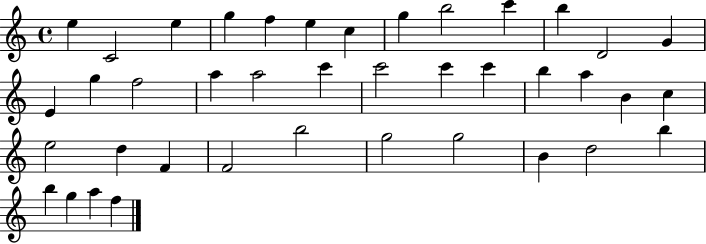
E5/q C4/h E5/q G5/q F5/q E5/q C5/q G5/q B5/h C6/q B5/q D4/h G4/q E4/q G5/q F5/h A5/q A5/h C6/q C6/h C6/q C6/q B5/q A5/q B4/q C5/q E5/h D5/q F4/q F4/h B5/h G5/h G5/h B4/q D5/h B5/q B5/q G5/q A5/q F5/q